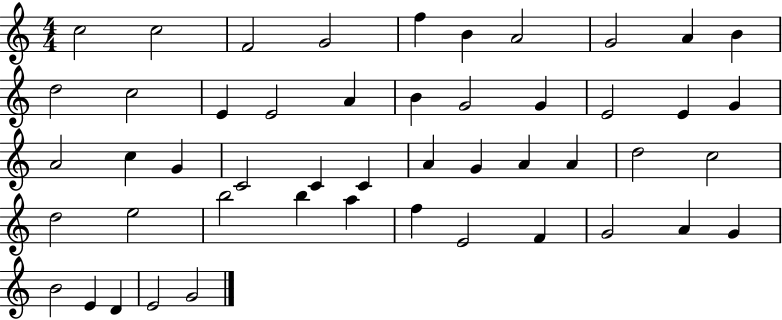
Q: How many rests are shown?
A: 0